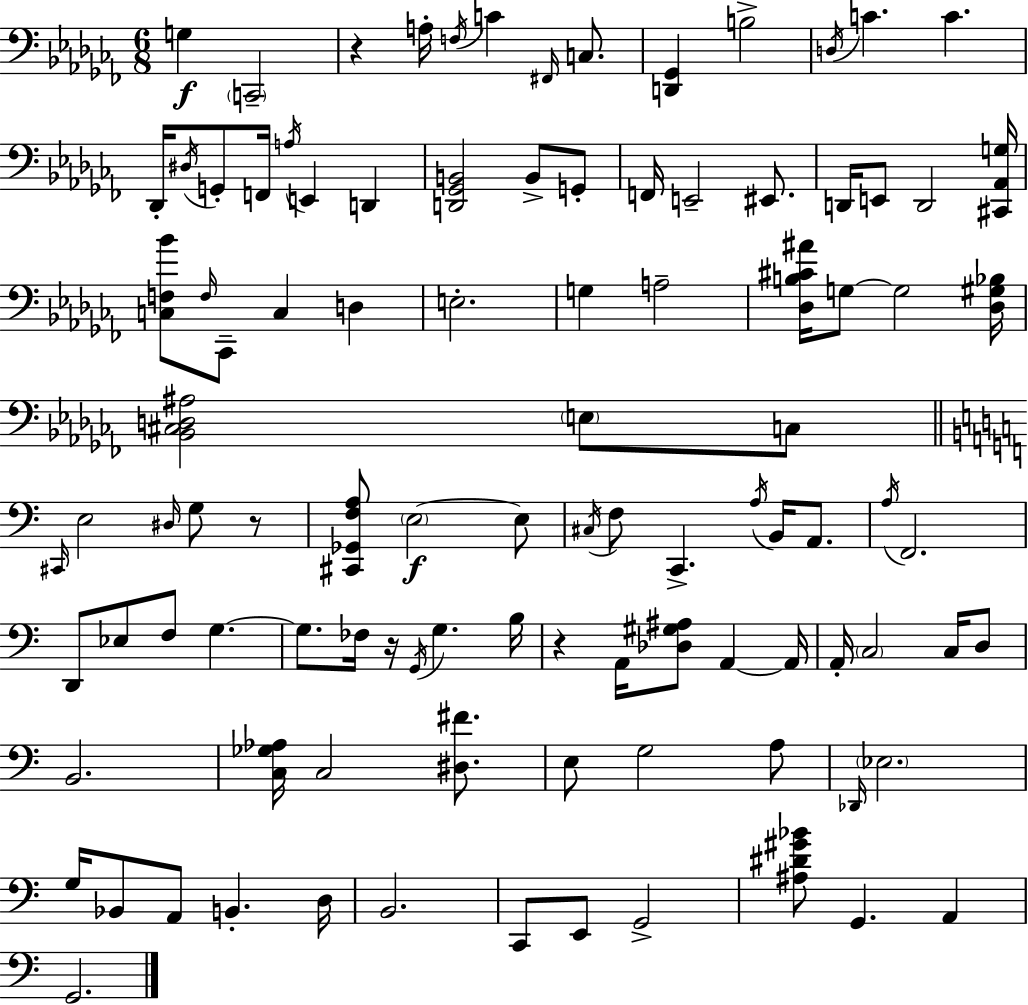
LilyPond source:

{
  \clef bass
  \numericTimeSignature
  \time 6/8
  \key aes \minor
  g4\f \parenthesize c,2-- | r4 a16-. \acciaccatura { f16 } c'4 \grace { fis,16 } c8. | <d, ges,>4 b2-> | \acciaccatura { d16 } c'4. c'4. | \break des,16-. \acciaccatura { dis16 } g,8-. f,16 \acciaccatura { a16 } e,4 d,4 | <d, ges, b,>2 b,8-> g,8-. | f,16 e,2-- eis,8. | d,16 e,8 d,2 <cis, aes, g>16 | \break <c f bes'>8 \grace { f16 } ces,8-- c4 d4 | e2.-. | g4 a2-- | <des b cis' ais'>16 g8~ g2 <des gis bes>16 | \break <bes, cis d ais>2 \parenthesize e8 c8 | \bar "||" \break \key a \minor \grace { cis,16 } e2 \grace { dis16 } g8 r8 | <cis, ges, f a>8 \parenthesize e2~\f e8 | \acciaccatura { cis16 } f8 c,4.-> \acciaccatura { a16 } b,16 a,8. | \acciaccatura { a16 } f,2. | \break d,8 ees8 f8 g4.~ | g8. fes16 r16 \acciaccatura { g,16 } g4. b16 | r4 a,16 <des gis ais>8 a,4~ a,16 | a,16-. \parenthesize c2 c16 d8 | \break b,2. | <c ges aes>16 c2 <dis fis'>8. | e8 g2 a8 | \grace { des,16 } \parenthesize ees2. | \break g16 bes,8 a,8 b,4.-. d16 | b,2. | c,8 e,8 g,2-> | <ais dis' gis' bes'>8 g,4. a,4 | \break g,2. | \bar "|."
}